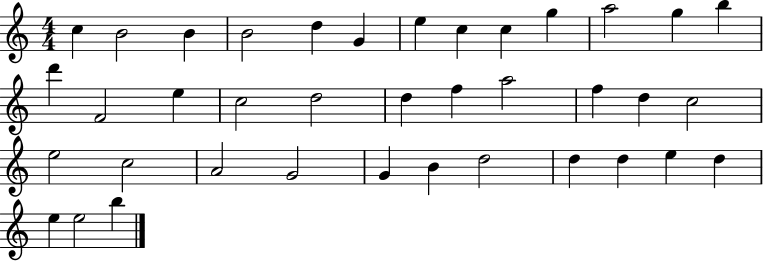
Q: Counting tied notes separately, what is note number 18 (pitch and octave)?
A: D5